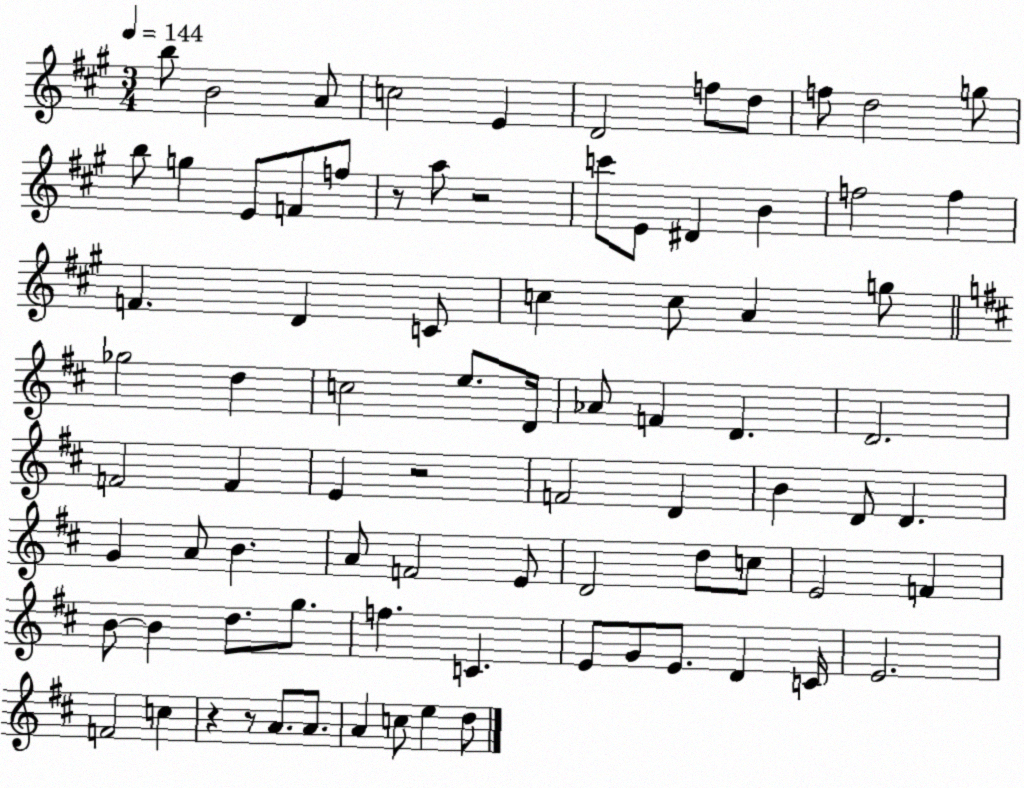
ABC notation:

X:1
T:
M:3/4
L:1/8
Q:1/4=144
K:A
b B4 A | =c4 E2 | D4 =f d | =f d4 =g |
b =g2 E =F =f | z a z4 | =c' E ^D2 B2 | =f4 =f2 |
=F3 D2 =C | =c2 =c A2 =g ||
K:D
_g4 d2 | =c4 e3/2 D/2 | _A =F2 D3 | D6 |
=F4 =F2 | E2 z4 | =F4 D2 | B2 D D3 |
G2 A B3 | A =F4 E | D4 d =c | E4 =F2 |
B- B2 d3/2 g3/2 | =f3 =C3 | E G E3/2 D2 =C/2 | E6 |
=F4 =c2 | z2 z A3/2 A3/2 | A2 =c e2 d |]